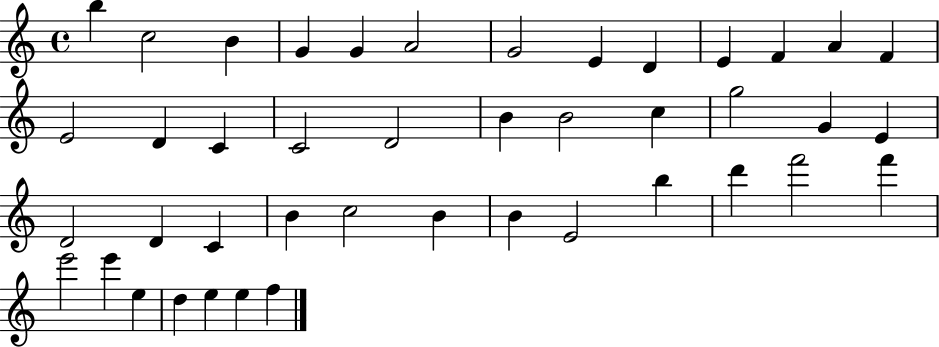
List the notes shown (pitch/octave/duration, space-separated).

B5/q C5/h B4/q G4/q G4/q A4/h G4/h E4/q D4/q E4/q F4/q A4/q F4/q E4/h D4/q C4/q C4/h D4/h B4/q B4/h C5/q G5/h G4/q E4/q D4/h D4/q C4/q B4/q C5/h B4/q B4/q E4/h B5/q D6/q F6/h F6/q E6/h E6/q E5/q D5/q E5/q E5/q F5/q